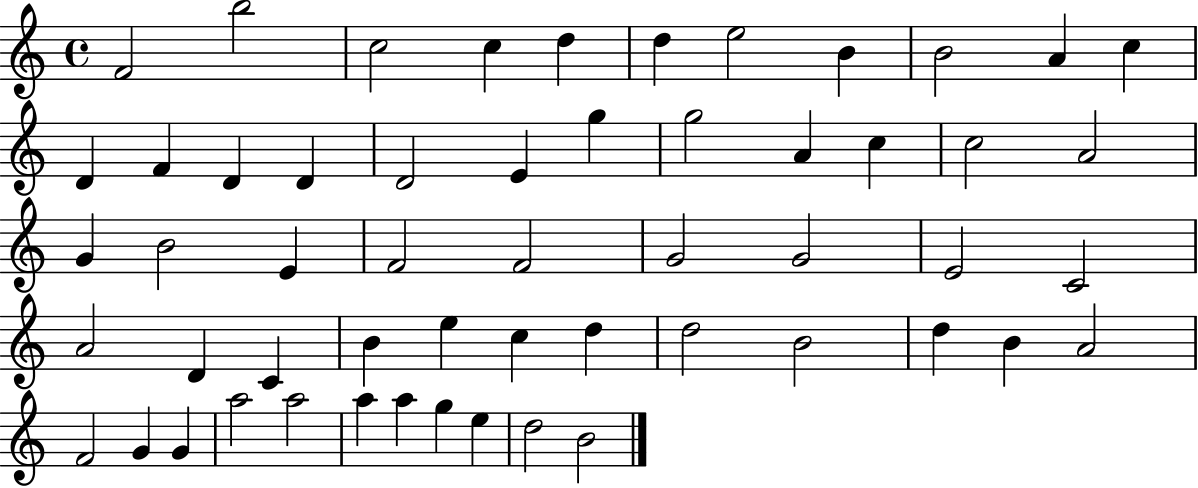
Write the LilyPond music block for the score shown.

{
  \clef treble
  \time 4/4
  \defaultTimeSignature
  \key c \major
  f'2 b''2 | c''2 c''4 d''4 | d''4 e''2 b'4 | b'2 a'4 c''4 | \break d'4 f'4 d'4 d'4 | d'2 e'4 g''4 | g''2 a'4 c''4 | c''2 a'2 | \break g'4 b'2 e'4 | f'2 f'2 | g'2 g'2 | e'2 c'2 | \break a'2 d'4 c'4 | b'4 e''4 c''4 d''4 | d''2 b'2 | d''4 b'4 a'2 | \break f'2 g'4 g'4 | a''2 a''2 | a''4 a''4 g''4 e''4 | d''2 b'2 | \break \bar "|."
}